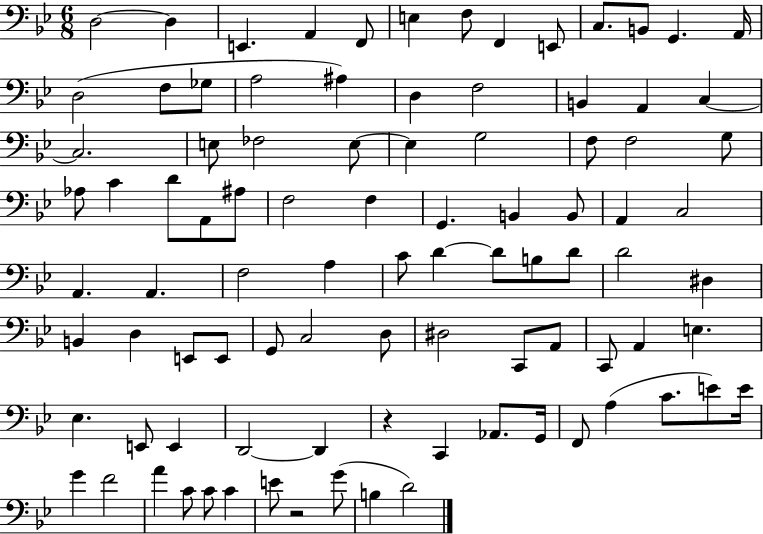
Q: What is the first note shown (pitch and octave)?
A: D3